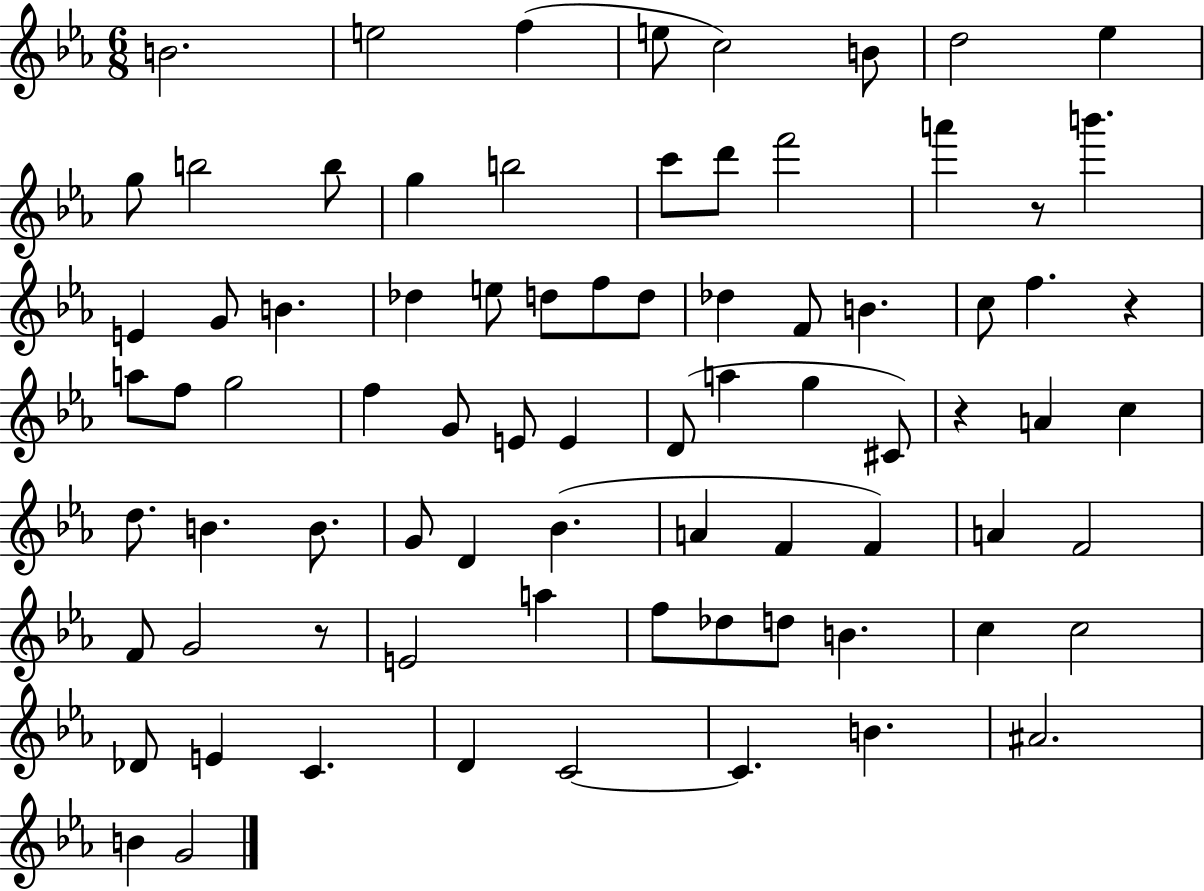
B4/h. E5/h F5/q E5/e C5/h B4/e D5/h Eb5/q G5/e B5/h B5/e G5/q B5/h C6/e D6/e F6/h A6/q R/e B6/q. E4/q G4/e B4/q. Db5/q E5/e D5/e F5/e D5/e Db5/q F4/e B4/q. C5/e F5/q. R/q A5/e F5/e G5/h F5/q G4/e E4/e E4/q D4/e A5/q G5/q C#4/e R/q A4/q C5/q D5/e. B4/q. B4/e. G4/e D4/q Bb4/q. A4/q F4/q F4/q A4/q F4/h F4/e G4/h R/e E4/h A5/q F5/e Db5/e D5/e B4/q. C5/q C5/h Db4/e E4/q C4/q. D4/q C4/h C4/q. B4/q. A#4/h. B4/q G4/h